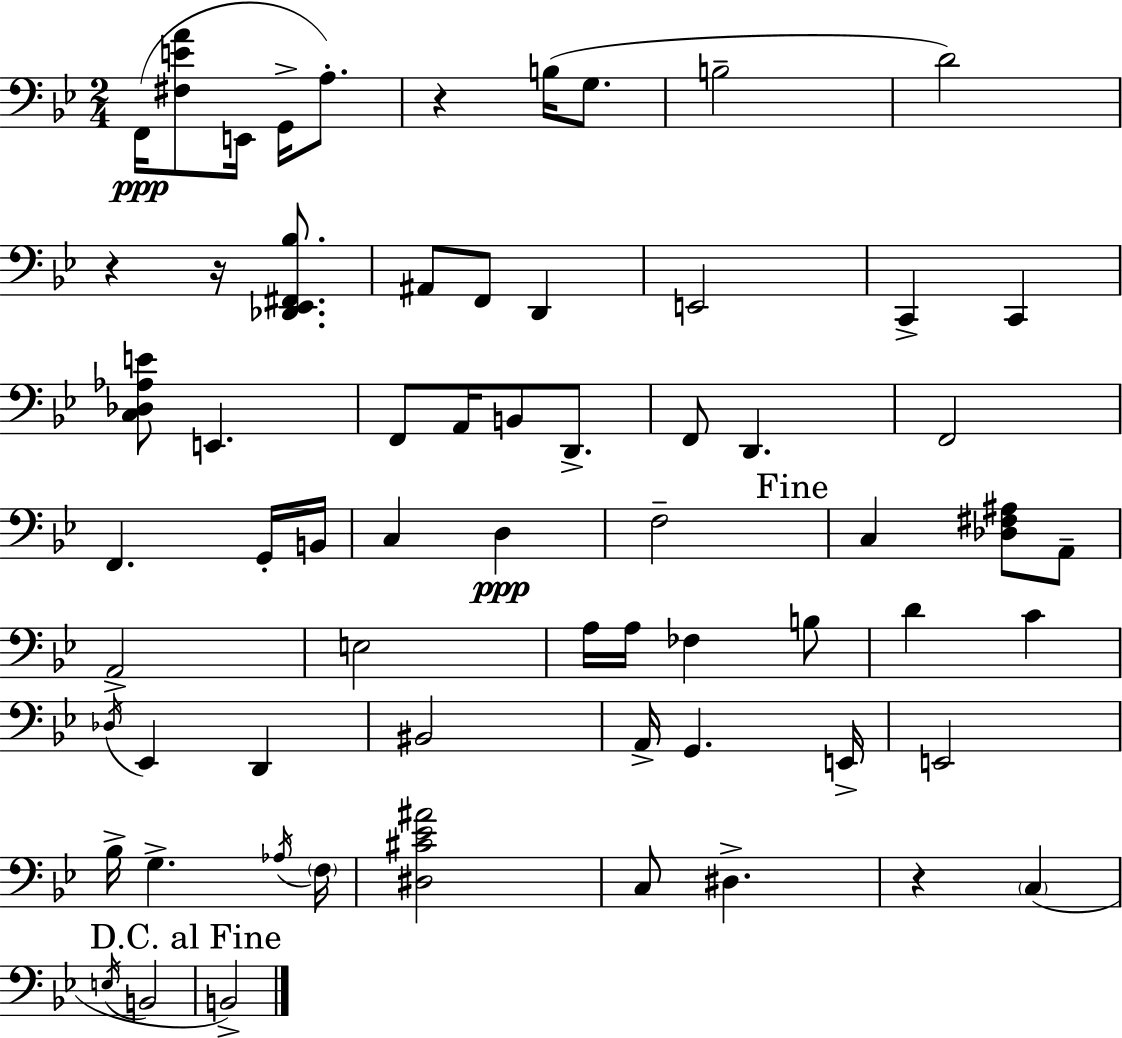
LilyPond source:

{
  \clef bass
  \numericTimeSignature
  \time 2/4
  \key bes \major
  f,16(\ppp <fis e' a'>8 e,16 g,16-> a8.-.) | r4 b16( g8. | b2-- | d'2) | \break r4 r16 <des, ees, fis, bes>8. | ais,8 f,8 d,4 | e,2 | c,4-> c,4 | \break <c des aes e'>8 e,4. | f,8 a,16 b,8 d,8.-> | f,8 d,4. | f,2 | \break f,4. g,16-. b,16 | c4 d4\ppp | f2-- | \once \override Score.RehearsalMark.break-visibility = #begin-of-line-invisible \once \override Score.RehearsalMark.self-alignment-X = #RIGHT \mark "Fine" c4 <des fis ais>8 a,8-- | \break a,2-> | e2 | a16 a16 fes4 b8 | d'4 c'4 | \break \acciaccatura { des16 } ees,4 d,4 | bis,2 | a,16-> g,4. e,16-> | e,2 | \break bes16-> g4.-> \acciaccatura { aes16 } \parenthesize f16 | <dis cis' ees' ais'>2 | c8 dis4.-> | r4 \parenthesize c4( | \break \acciaccatura { e16 } b,2 | b,2->) | \once \override Score.RehearsalMark.break-visibility = #begin-of-line-invisible \once \override Score.RehearsalMark.self-alignment-X = #RIGHT \mark "D.C. al Fine" \bar "|."
}